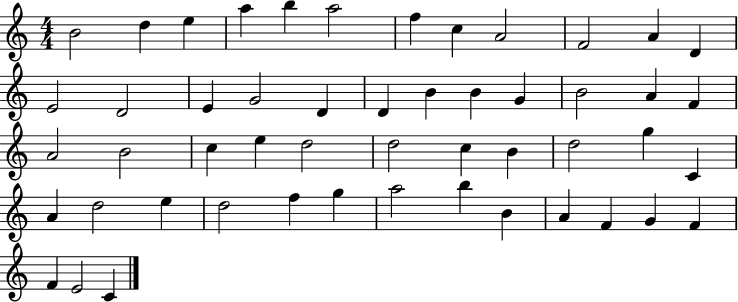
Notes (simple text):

B4/h D5/q E5/q A5/q B5/q A5/h F5/q C5/q A4/h F4/h A4/q D4/q E4/h D4/h E4/q G4/h D4/q D4/q B4/q B4/q G4/q B4/h A4/q F4/q A4/h B4/h C5/q E5/q D5/h D5/h C5/q B4/q D5/h G5/q C4/q A4/q D5/h E5/q D5/h F5/q G5/q A5/h B5/q B4/q A4/q F4/q G4/q F4/q F4/q E4/h C4/q